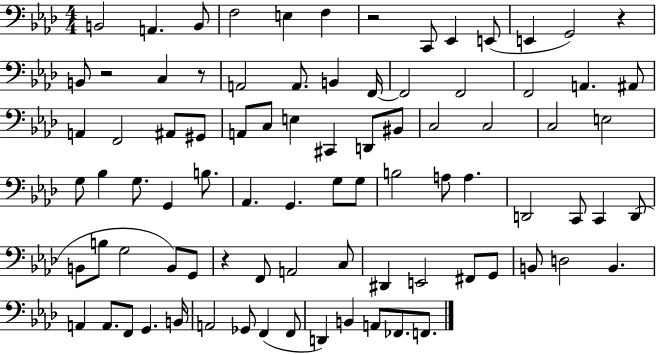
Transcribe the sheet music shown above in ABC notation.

X:1
T:
M:4/4
L:1/8
K:Ab clef=bass
=B,,4 =A,,3 =B,, | F,4 =E,2 F,2 | z4 C,, E,,2 (=E,, | =E,,2 G,,4) z2 |
=B,, z4 C,2 z | =A,,4 =A,,3/2 =B,,2 F,,/2- | F,,4 F,,4 | F,,4 =A,,3 ^A,, |
=A,,2 F,,4 ^A,, ^G,, | =A,, C, =E,2 ^C,,2 =D,, ^B,, | C,4 C,4 | C,4 =E,4 |
G, B,2 G,3/2 G,,2 =B,3/2 | A,,3 G,,3 G, G, | =B,4 =A, =A,3 | =D,,4 C,, C,,2 (=D,, |
=B,, =B, G,4 =B,,) G,, | z2 F,, =A,,4 C, | ^D,,2 =E,,4 ^F,, G,, | =B,, =D,4 =B,,3 |
=A,,2 =A,,3/2 F,, G,,3 =B,,/2 | =A,,4 _G,, (F,,2 F,, | =D,,2) =B,,2 =A,, _F,,3/2 =F,,3/2 |]